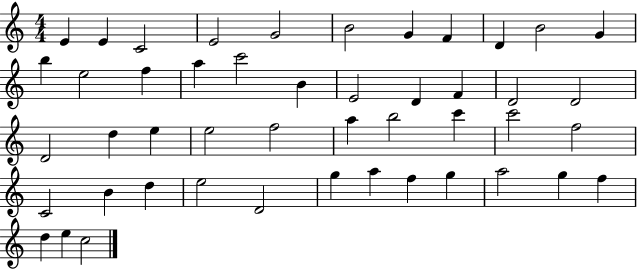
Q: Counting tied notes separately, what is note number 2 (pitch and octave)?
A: E4